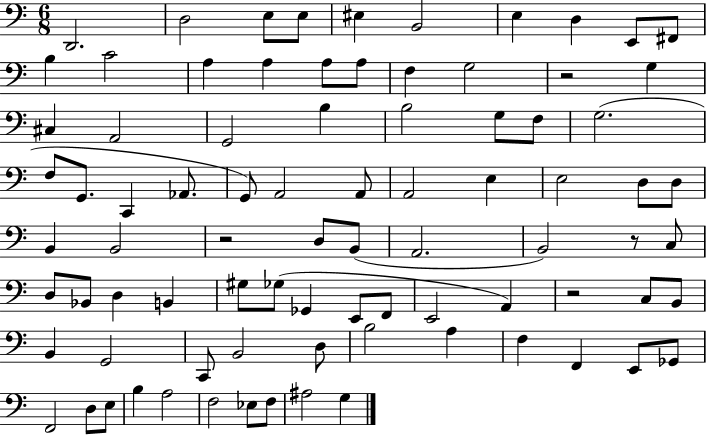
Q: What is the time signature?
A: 6/8